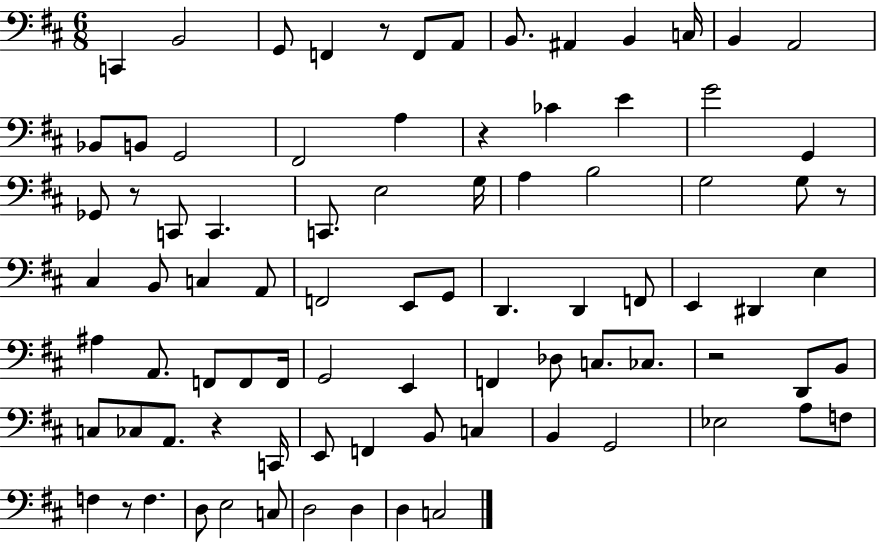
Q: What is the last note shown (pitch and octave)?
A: C3